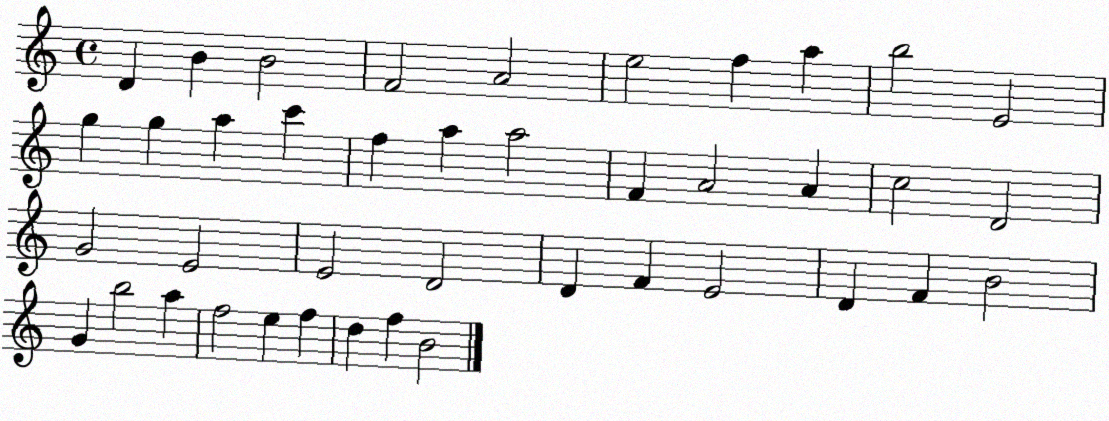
X:1
T:
M:C
L:1/8
K:C
D2 B2 B4 | F4 A4 | e4 f2 a2 | b4 E4 |
g2 g2 a2 c'2 | f2 a2 a4 | F2 A4 A2 | c4 D4 |
G4 E4 | E4 D4 | D2 F2 E4 | D2 F2 B4 |
G2 b4 a2 | f4 e2 f2 | d2 f2 B4 |]